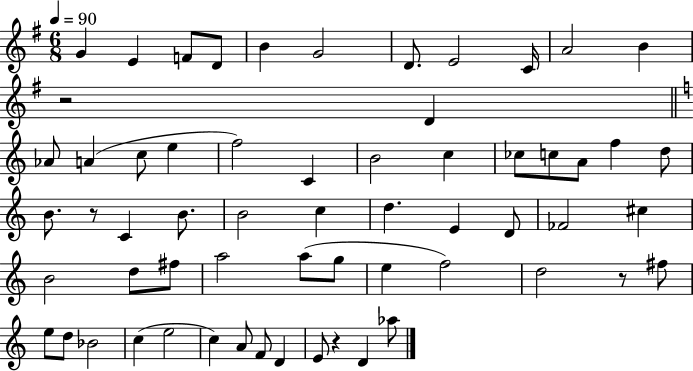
G4/q E4/q F4/e D4/e B4/q G4/h D4/e. E4/h C4/s A4/h B4/q R/h D4/q Ab4/e A4/q C5/e E5/q F5/h C4/q B4/h C5/q Cb5/e C5/e A4/e F5/q D5/e B4/e. R/e C4/q B4/e. B4/h C5/q D5/q. E4/q D4/e Fb4/h C#5/q B4/h D5/e F#5/e A5/h A5/e G5/e E5/q F5/h D5/h R/e F#5/e E5/e D5/e Bb4/h C5/q E5/h C5/q A4/e F4/e D4/q E4/e R/q D4/q Ab5/e